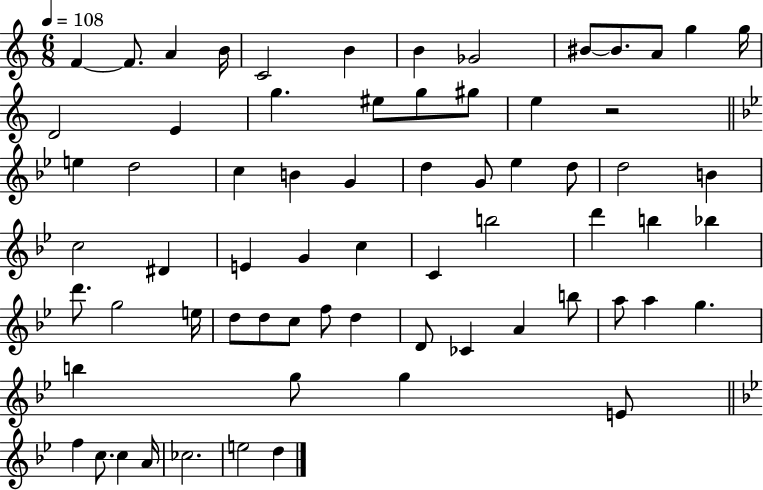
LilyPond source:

{
  \clef treble
  \numericTimeSignature
  \time 6/8
  \key c \major
  \tempo 4 = 108
  f'4~ f'8. a'4 b'16 | c'2 b'4 | b'4 ges'2 | bis'8~ bis'8. a'8 g''4 g''16 | \break d'2 e'4 | g''4. eis''8 g''8 gis''8 | e''4 r2 | \bar "||" \break \key bes \major e''4 d''2 | c''4 b'4 g'4 | d''4 g'8 ees''4 d''8 | d''2 b'4 | \break c''2 dis'4 | e'4 g'4 c''4 | c'4 b''2 | d'''4 b''4 bes''4 | \break d'''8. g''2 e''16 | d''8 d''8 c''8 f''8 d''4 | d'8 ces'4 a'4 b''8 | a''8 a''4 g''4. | \break b''4 g''8 g''4 e'8 | \bar "||" \break \key g \minor f''4 c''8. c''4 a'16 | ces''2. | e''2 d''4 | \bar "|."
}